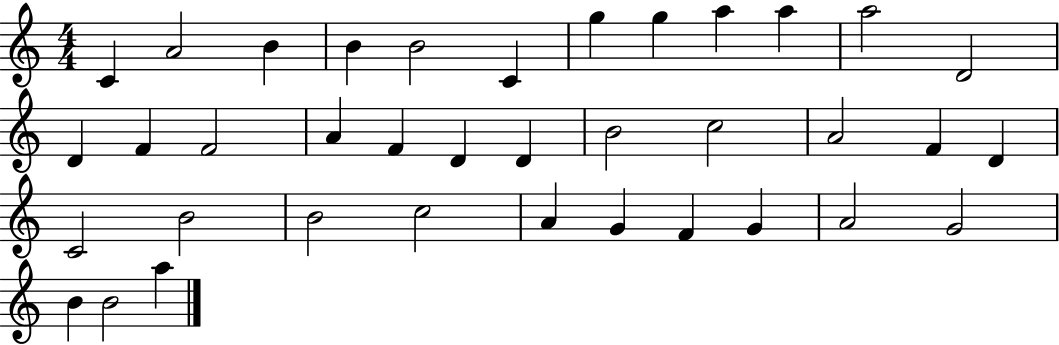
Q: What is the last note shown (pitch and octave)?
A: A5